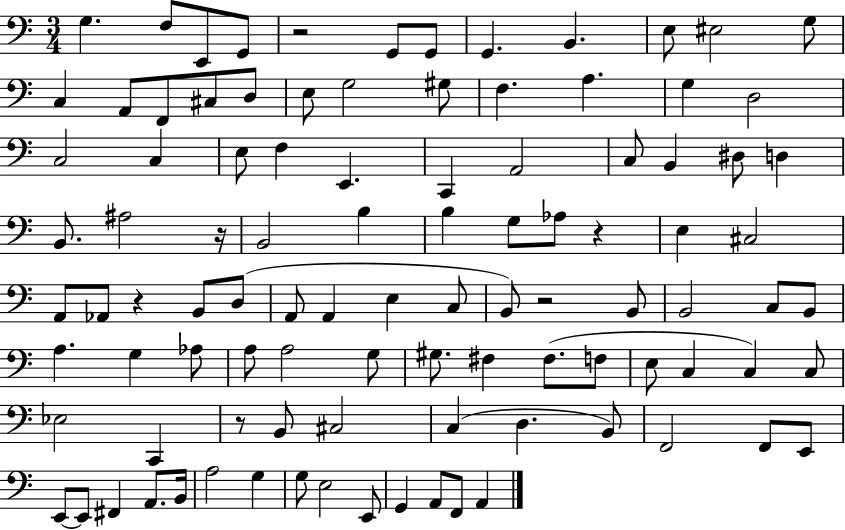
G3/q. F3/e E2/e G2/e R/h G2/e G2/e G2/q. B2/q. E3/e E#3/h G3/e C3/q A2/e F2/e C#3/e D3/e E3/e G3/h G#3/e F3/q. A3/q. G3/q D3/h C3/h C3/q E3/e F3/q E2/q. C2/q A2/h C3/e B2/q D#3/e D3/q B2/e. A#3/h R/s B2/h B3/q B3/q G3/e Ab3/e R/q E3/q C#3/h A2/e Ab2/e R/q B2/e D3/e A2/e A2/q E3/q C3/e B2/e R/h B2/e B2/h C3/e B2/e A3/q. G3/q Ab3/e A3/e A3/h G3/e G#3/e. F#3/q F#3/e. F3/e E3/e C3/q C3/q C3/e Eb3/h C2/q R/e B2/e C#3/h C3/q D3/q. B2/e F2/h F2/e E2/e E2/e E2/e F#2/q A2/e. B2/s A3/h G3/q G3/e E3/h E2/e G2/q A2/e F2/e A2/q